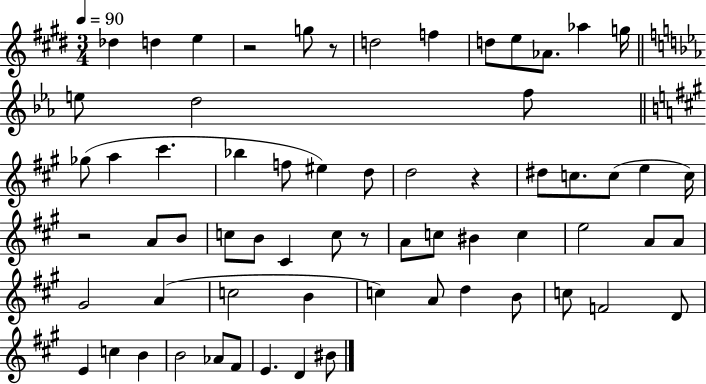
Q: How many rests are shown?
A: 5